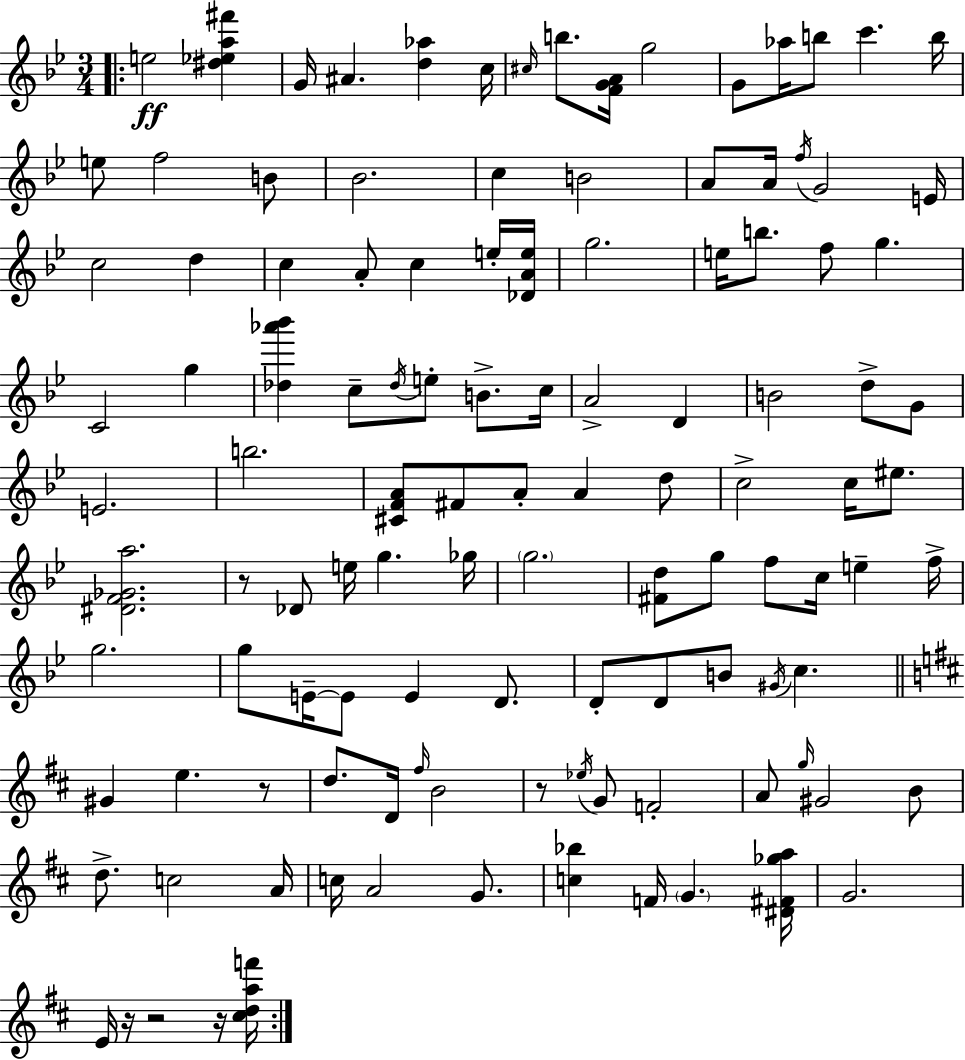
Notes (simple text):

E5/h [D#5,Eb5,A5,F#6]/q G4/s A#4/q. [D5,Ab5]/q C5/s {C#5/s} B5/e. [F4,G4,A4]/s G5/h G4/e Ab5/s B5/e C6/q. B5/s E5/e F5/h B4/e Bb4/h. C5/q B4/h A4/e A4/s {F5/s} G4/h E4/s C5/h D5/q C5/q A4/e C5/q E5/s [Db4,A4,E5]/s G5/h. E5/s B5/e. F5/e G5/q. C4/h G5/q [Db5,Ab6,Bb6]/q C5/e {Db5/s} E5/e B4/e. C5/s A4/h D4/q B4/h D5/e G4/e E4/h. B5/h. [C#4,F4,A4]/e F#4/e A4/e A4/q D5/e C5/h C5/s E#5/e. [D#4,F4,Gb4,A5]/h. R/e Db4/e E5/s G5/q. Gb5/s G5/h. [F#4,D5]/e G5/e F5/e C5/s E5/q F5/s G5/h. G5/e E4/s E4/e E4/q D4/e. D4/e D4/e B4/e {G#4/s} C5/q. G#4/q E5/q. R/e D5/e. D4/s {F#5/s} B4/h R/e {Eb5/s} G4/e F4/h A4/e {G5/s} G#4/h B4/e D5/e. C5/h A4/s C5/s A4/h G4/e. [C5,Bb5]/q F4/s G4/q. [D#4,F#4,Gb5,A5]/s G4/h. E4/s R/s R/h R/s [C#5,D5,A5,F6]/s